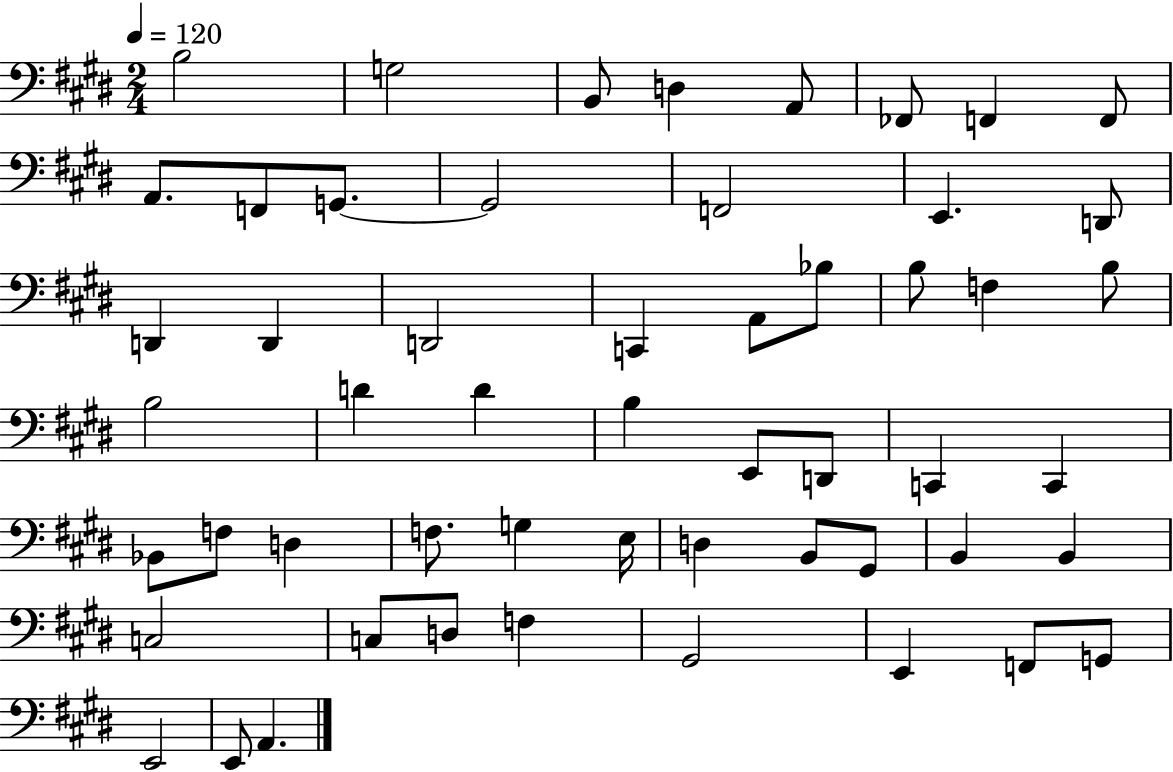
{
  \clef bass
  \numericTimeSignature
  \time 2/4
  \key e \major
  \tempo 4 = 120
  b2 | g2 | b,8 d4 a,8 | fes,8 f,4 f,8 | \break a,8. f,8 g,8.~ | g,2 | f,2 | e,4. d,8 | \break d,4 d,4 | d,2 | c,4 a,8 bes8 | b8 f4 b8 | \break b2 | d'4 d'4 | b4 e,8 d,8 | c,4 c,4 | \break bes,8 f8 d4 | f8. g4 e16 | d4 b,8 gis,8 | b,4 b,4 | \break c2 | c8 d8 f4 | gis,2 | e,4 f,8 g,8 | \break e,2 | e,8 a,4. | \bar "|."
}